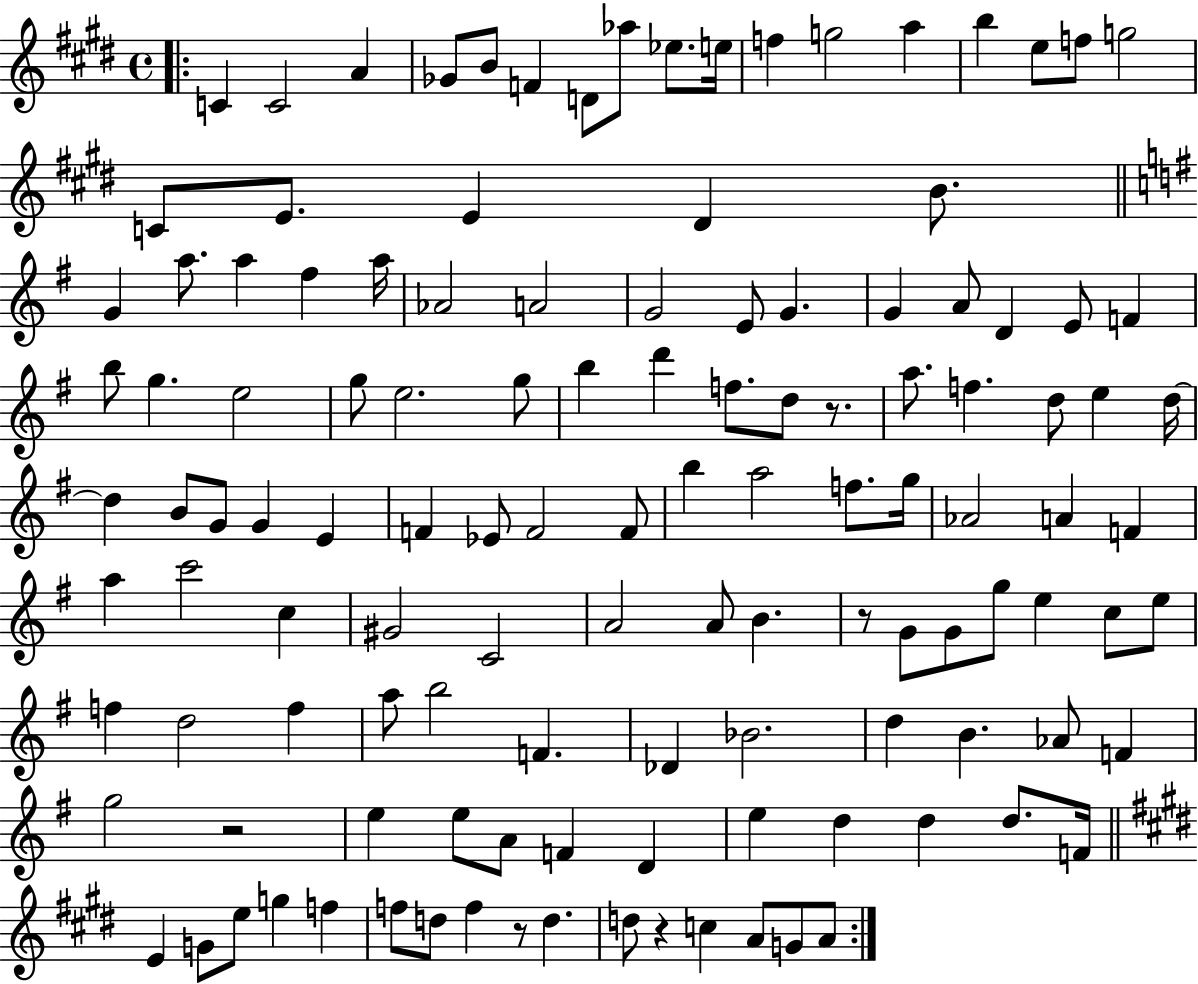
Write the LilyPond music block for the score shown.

{
  \clef treble
  \time 4/4
  \defaultTimeSignature
  \key e \major
  \repeat volta 2 { \bar ".|:" c'4 c'2 a'4 | ges'8 b'8 f'4 d'8 aes''8 ees''8. e''16 | f''4 g''2 a''4 | b''4 e''8 f''8 g''2 | \break c'8 e'8. e'4 dis'4 b'8. | \bar "||" \break \key g \major g'4 a''8. a''4 fis''4 a''16 | aes'2 a'2 | g'2 e'8 g'4. | g'4 a'8 d'4 e'8 f'4 | \break b''8 g''4. e''2 | g''8 e''2. g''8 | b''4 d'''4 f''8. d''8 r8. | a''8. f''4. d''8 e''4 d''16~ | \break d''4 b'8 g'8 g'4 e'4 | f'4 ees'8 f'2 f'8 | b''4 a''2 f''8. g''16 | aes'2 a'4 f'4 | \break a''4 c'''2 c''4 | gis'2 c'2 | a'2 a'8 b'4. | r8 g'8 g'8 g''8 e''4 c''8 e''8 | \break f''4 d''2 f''4 | a''8 b''2 f'4. | des'4 bes'2. | d''4 b'4. aes'8 f'4 | \break g''2 r2 | e''4 e''8 a'8 f'4 d'4 | e''4 d''4 d''4 d''8. f'16 | \bar "||" \break \key e \major e'4 g'8 e''8 g''4 f''4 | f''8 d''8 f''4 r8 d''4. | d''8 r4 c''4 a'8 g'8 a'8 | }
}